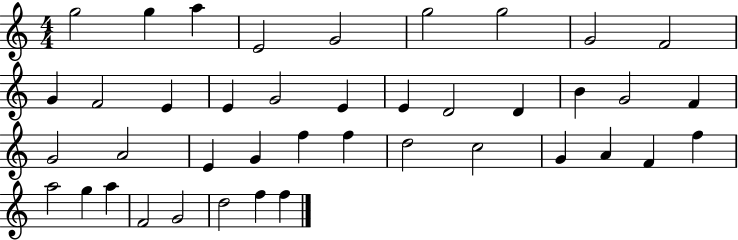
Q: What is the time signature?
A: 4/4